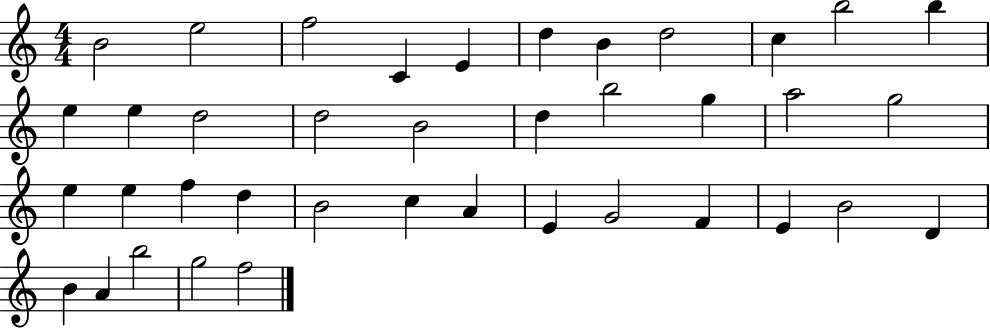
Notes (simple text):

B4/h E5/h F5/h C4/q E4/q D5/q B4/q D5/h C5/q B5/h B5/q E5/q E5/q D5/h D5/h B4/h D5/q B5/h G5/q A5/h G5/h E5/q E5/q F5/q D5/q B4/h C5/q A4/q E4/q G4/h F4/q E4/q B4/h D4/q B4/q A4/q B5/h G5/h F5/h